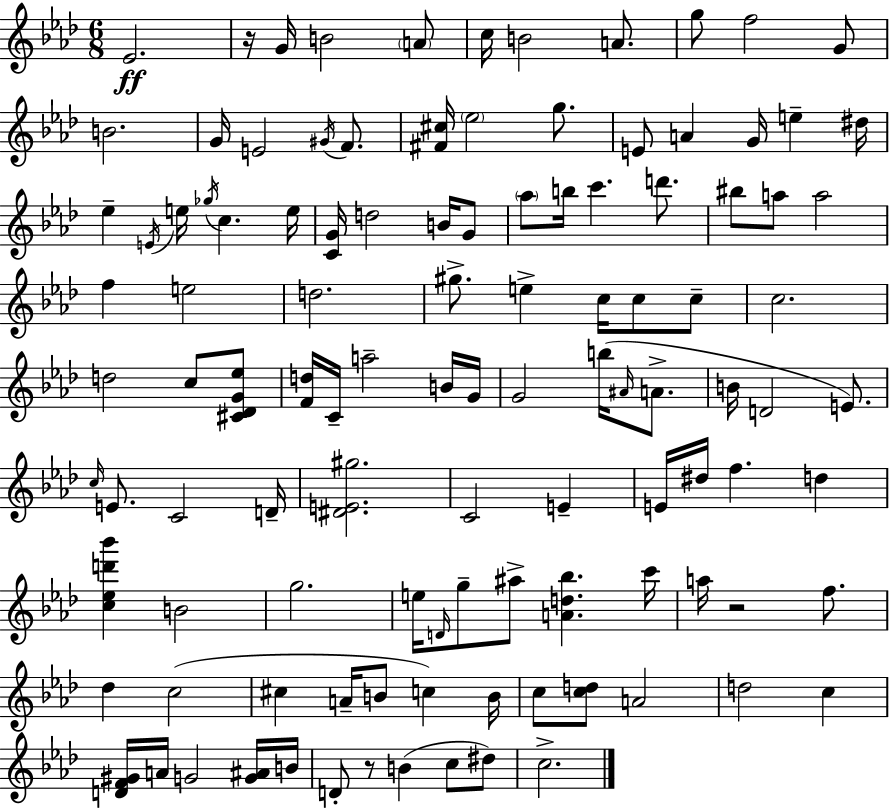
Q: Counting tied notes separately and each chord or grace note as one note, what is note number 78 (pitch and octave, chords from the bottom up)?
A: G5